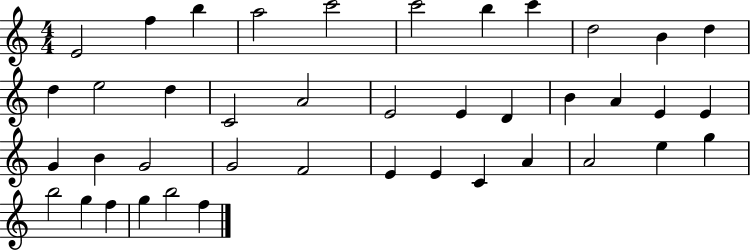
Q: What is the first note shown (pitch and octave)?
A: E4